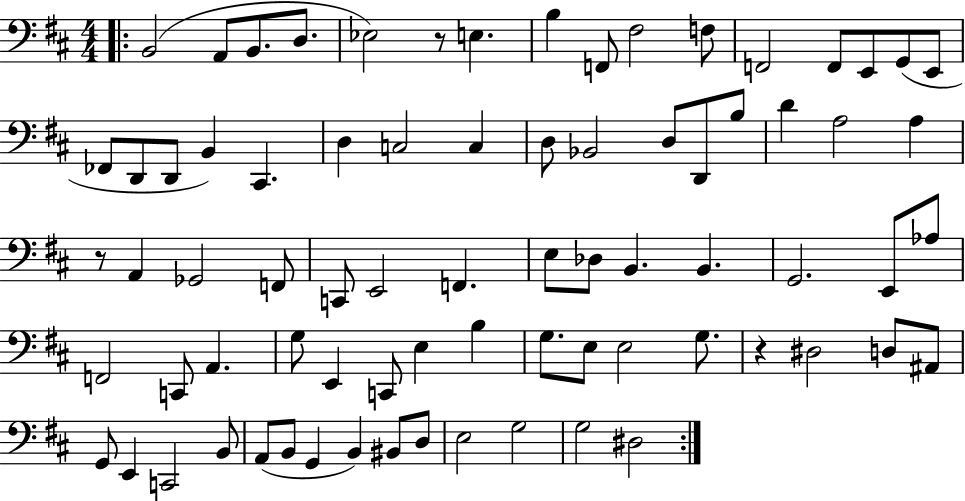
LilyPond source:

{
  \clef bass
  \numericTimeSignature
  \time 4/4
  \key d \major
  \repeat volta 2 { \bar ".|:" b,2( a,8 b,8. d8. | ees2) r8 e4. | b4 f,8 fis2 f8 | f,2 f,8 e,8 g,8( e,8 | \break fes,8 d,8 d,8 b,4) cis,4. | d4 c2 c4 | d8 bes,2 d8 d,8 b8 | d'4 a2 a4 | \break r8 a,4 ges,2 f,8 | c,8 e,2 f,4. | e8 des8 b,4. b,4. | g,2. e,8 aes8 | \break f,2 c,8 a,4. | g8 e,4 c,8 e4 b4 | g8. e8 e2 g8. | r4 dis2 d8 ais,8 | \break g,8 e,4 c,2 b,8 | a,8( b,8 g,4 b,4) bis,8 d8 | e2 g2 | g2 dis2 | \break }
}